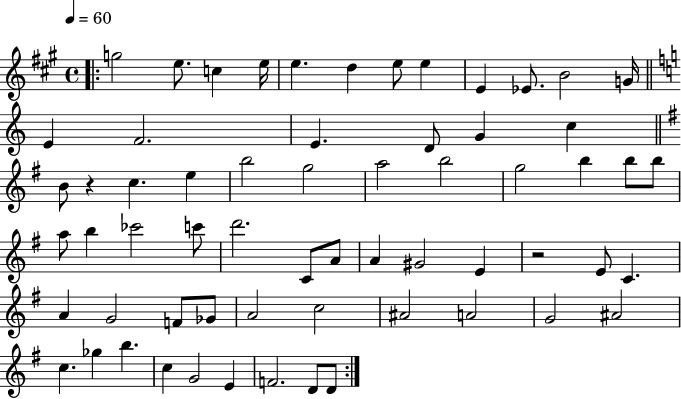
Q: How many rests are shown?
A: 2